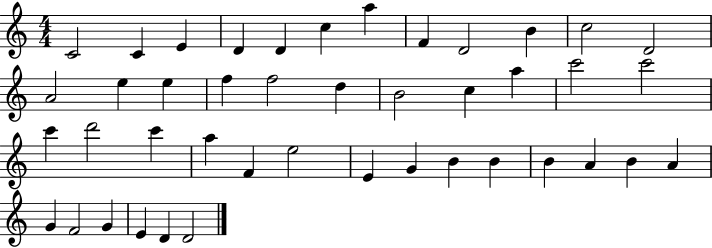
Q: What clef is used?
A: treble